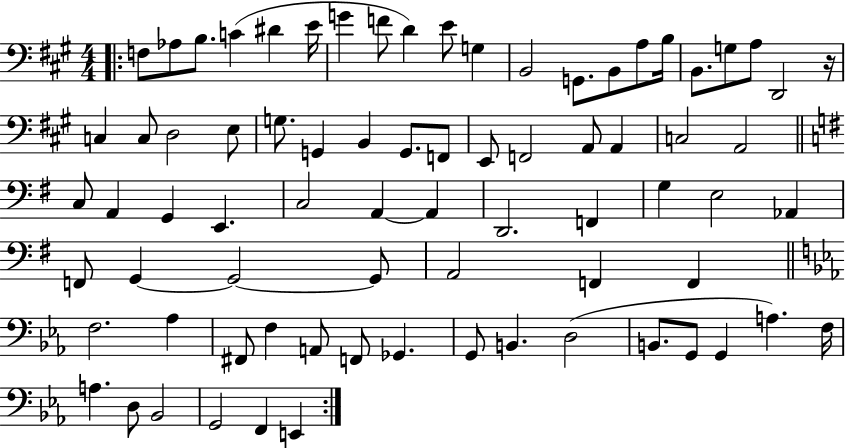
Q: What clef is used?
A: bass